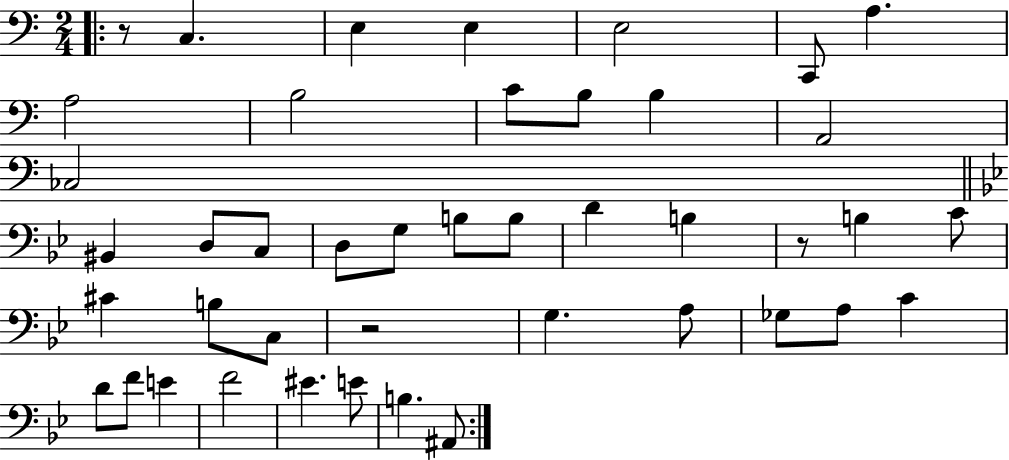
R/e C3/q. E3/q E3/q E3/h C2/e A3/q. A3/h B3/h C4/e B3/e B3/q A2/h Cb3/h B#2/q D3/e C3/e D3/e G3/e B3/e B3/e D4/q B3/q R/e B3/q C4/e C#4/q B3/e C3/e R/h G3/q. A3/e Gb3/e A3/e C4/q D4/e F4/e E4/q F4/h E#4/q. E4/e B3/q. A#2/e